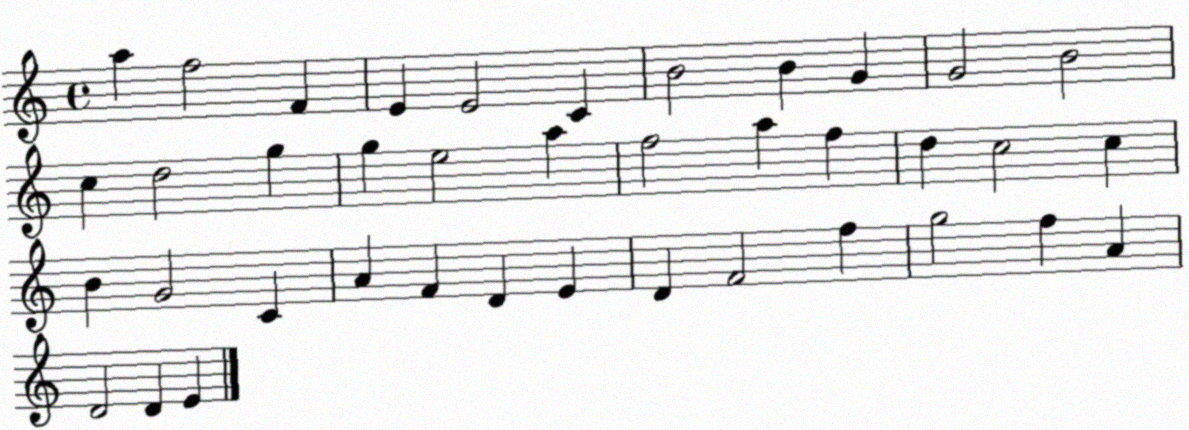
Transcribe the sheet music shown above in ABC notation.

X:1
T:
M:C
L:1/8
K:C
a2 f4 F2 | E2 E4 C2 | B4 B2 G2 | G4 B4 |
c2 d4 g2 | g2 e4 a2 | f4 a2 f2 | d2 c4 c2 |
B2 G4 C2 | A2 F2 D2 E2 | D2 F4 f2 | g4 f2 A2 |
D4 D2 E2 |]